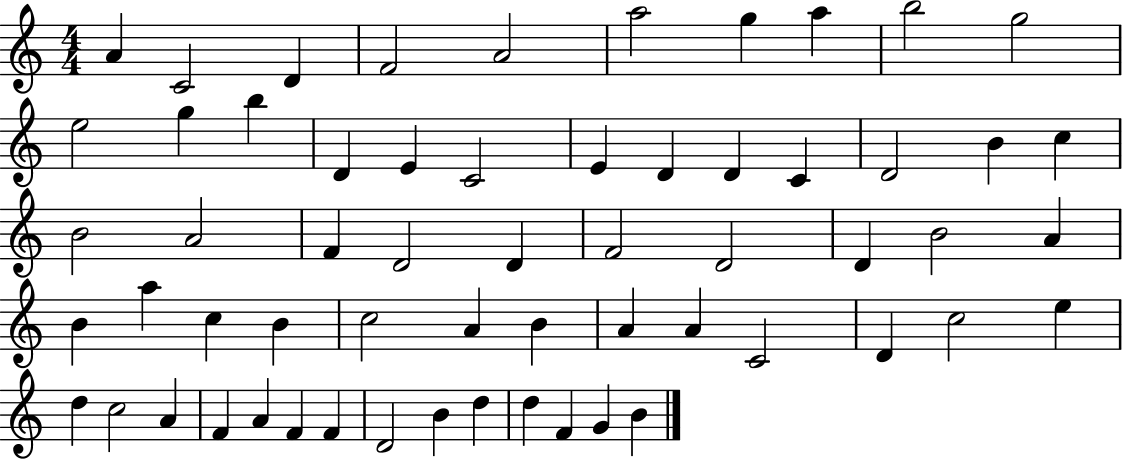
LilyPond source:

{
  \clef treble
  \numericTimeSignature
  \time 4/4
  \key c \major
  a'4 c'2 d'4 | f'2 a'2 | a''2 g''4 a''4 | b''2 g''2 | \break e''2 g''4 b''4 | d'4 e'4 c'2 | e'4 d'4 d'4 c'4 | d'2 b'4 c''4 | \break b'2 a'2 | f'4 d'2 d'4 | f'2 d'2 | d'4 b'2 a'4 | \break b'4 a''4 c''4 b'4 | c''2 a'4 b'4 | a'4 a'4 c'2 | d'4 c''2 e''4 | \break d''4 c''2 a'4 | f'4 a'4 f'4 f'4 | d'2 b'4 d''4 | d''4 f'4 g'4 b'4 | \break \bar "|."
}